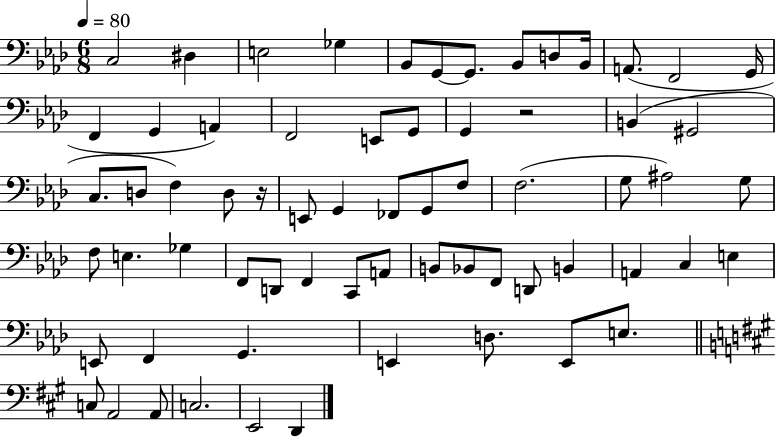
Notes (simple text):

C3/h D#3/q E3/h Gb3/q Bb2/e G2/e G2/e. Bb2/e D3/e Bb2/s A2/e. F2/h G2/s F2/q G2/q A2/q F2/h E2/e G2/e G2/q R/h B2/q G#2/h C3/e. D3/e F3/q D3/e R/s E2/e G2/q Fb2/e G2/e F3/e F3/h. G3/e A#3/h G3/e F3/e E3/q. Gb3/q F2/e D2/e F2/q C2/e A2/e B2/e Bb2/e F2/e D2/e B2/q A2/q C3/q E3/q E2/e F2/q G2/q. E2/q D3/e. E2/e E3/e. C3/e A2/h A2/e C3/h. E2/h D2/q